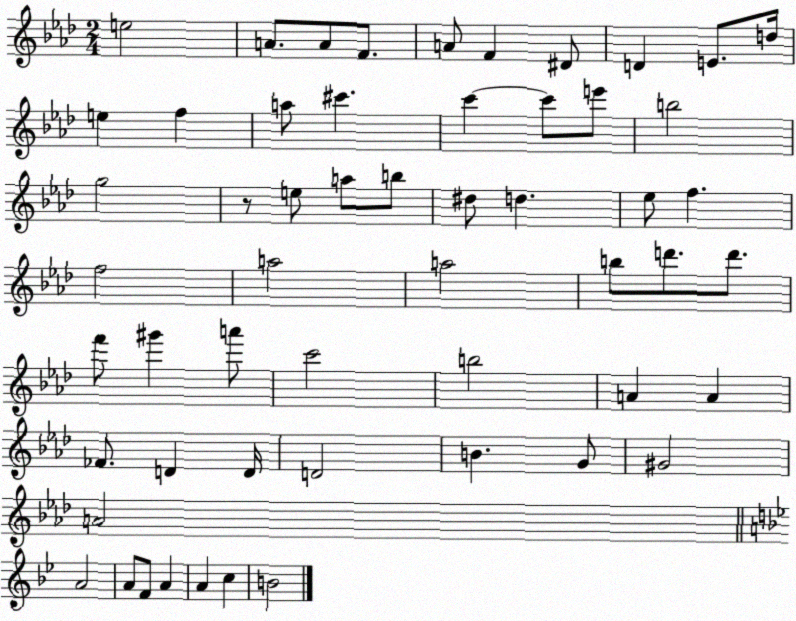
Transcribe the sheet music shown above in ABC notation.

X:1
T:
M:2/4
L:1/8
K:Ab
=e4 | =A3/2 =A F3/2 | =A F2 ^D | =D2 =E3/2 =d/2 |
=e2 f2 | =a ^c'3 | c'2- c' =e' | =b4 |
g4 | z =e =a =b | ^d =d3 | e f3 |
f4 | =a4 | =a4 | =b =d'3/2 =d'3/2 |
f' ^g'2 =a' | c'4 | =b4 | =A2 =A2 |
_F3/2 =D2 =D/2 | =D4 | =B3 G | ^G4 |
=A4 ||
K:Bb
A4 | A F A2 | A2 c2 | =B4 |]